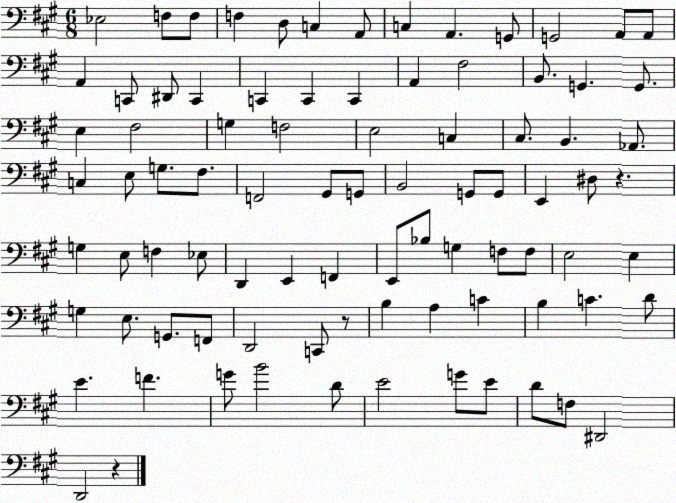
X:1
T:
M:6/8
L:1/8
K:A clef=bass
_E,4 =F, =F, | =F,2 D, =C,2 A,, | =C,2 A,,3 =G,, | =G,,4 A,, A,, |
A,,2 =C,, ^D,, =C,,2 | =C,,2 =C,,2 =C,,2 | A,,2 F,4 | B,,3/2 =G,,3 =G,,3/2 |
E,2 F,4 | =G,2 =F,4 | E,4 =C,2 | C,3/2 B,,3 _A,,3/2 |
=C,2 E, =G,3/2 F,3/2 | =F,,4 G,, =G,, | B,,4 =G,, =G,, | E,,2 ^D, z3 |
=G,2 E, =F,2 _E, | D,,2 E,,2 =F,,2 | E,, _B, =G,2 =F, =F, | E,4 E,2 |
=G,2 E,3/2 =G,,3/2 =F,, | D,,4 =C,, z | B,2 A,2 =C2 | B,2 =C3 D |
E3 =F3 | =G B4 D | E4 =G E | D =F, ^D,,4 |
D,,4 z2 |]